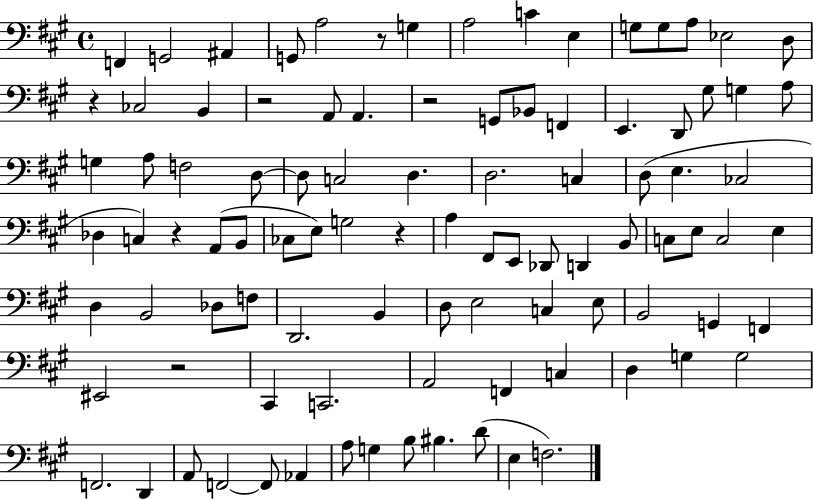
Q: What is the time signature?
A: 4/4